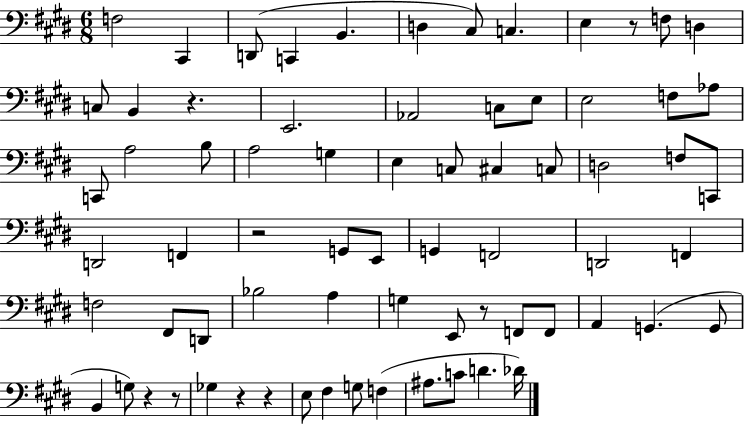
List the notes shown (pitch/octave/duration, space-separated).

F3/h C#2/q D2/e C2/q B2/q. D3/q C#3/e C3/q. E3/q R/e F3/e D3/q C3/e B2/q R/q. E2/h. Ab2/h C3/e E3/e E3/h F3/e Ab3/e C2/e A3/h B3/e A3/h G3/q E3/q C3/e C#3/q C3/e D3/h F3/e C2/e D2/h F2/q R/h G2/e E2/e G2/q F2/h D2/h F2/q F3/h F#2/e D2/e Bb3/h A3/q G3/q E2/e R/e F2/e F2/e A2/q G2/q. G2/e B2/q G3/e R/q R/e Gb3/q R/q R/q E3/e F#3/q G3/e F3/q A#3/e. C4/e D4/q. Db4/s